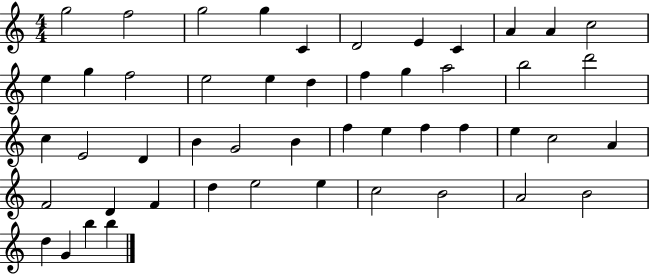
{
  \clef treble
  \numericTimeSignature
  \time 4/4
  \key c \major
  g''2 f''2 | g''2 g''4 c'4 | d'2 e'4 c'4 | a'4 a'4 c''2 | \break e''4 g''4 f''2 | e''2 e''4 d''4 | f''4 g''4 a''2 | b''2 d'''2 | \break c''4 e'2 d'4 | b'4 g'2 b'4 | f''4 e''4 f''4 f''4 | e''4 c''2 a'4 | \break f'2 d'4 f'4 | d''4 e''2 e''4 | c''2 b'2 | a'2 b'2 | \break d''4 g'4 b''4 b''4 | \bar "|."
}